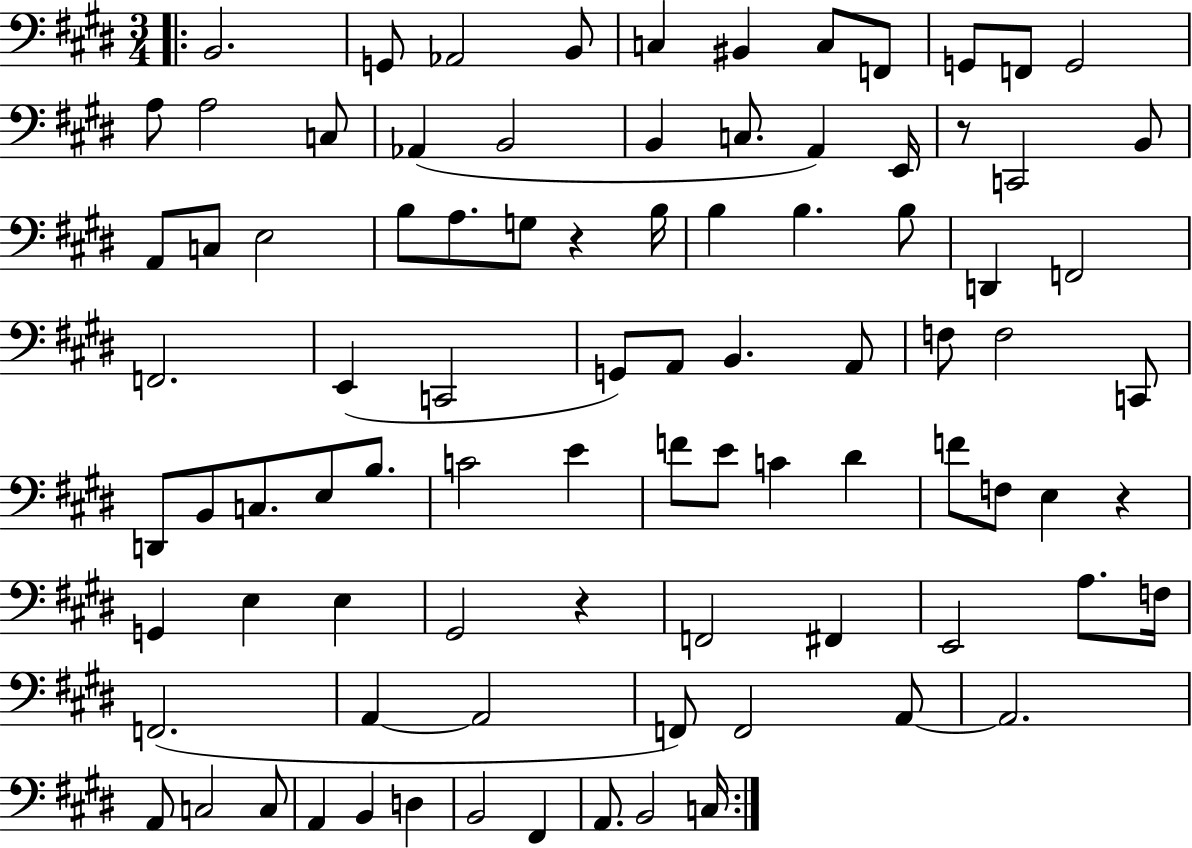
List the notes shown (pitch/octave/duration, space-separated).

B2/h. G2/e Ab2/h B2/e C3/q B#2/q C3/e F2/e G2/e F2/e G2/h A3/e A3/h C3/e Ab2/q B2/h B2/q C3/e. A2/q E2/s R/e C2/h B2/e A2/e C3/e E3/h B3/e A3/e. G3/e R/q B3/s B3/q B3/q. B3/e D2/q F2/h F2/h. E2/q C2/h G2/e A2/e B2/q. A2/e F3/e F3/h C2/e D2/e B2/e C3/e. E3/e B3/e. C4/h E4/q F4/e E4/e C4/q D#4/q F4/e F3/e E3/q R/q G2/q E3/q E3/q G#2/h R/q F2/h F#2/q E2/h A3/e. F3/s F2/h. A2/q A2/h F2/e F2/h A2/e A2/h. A2/e C3/h C3/e A2/q B2/q D3/q B2/h F#2/q A2/e. B2/h C3/s